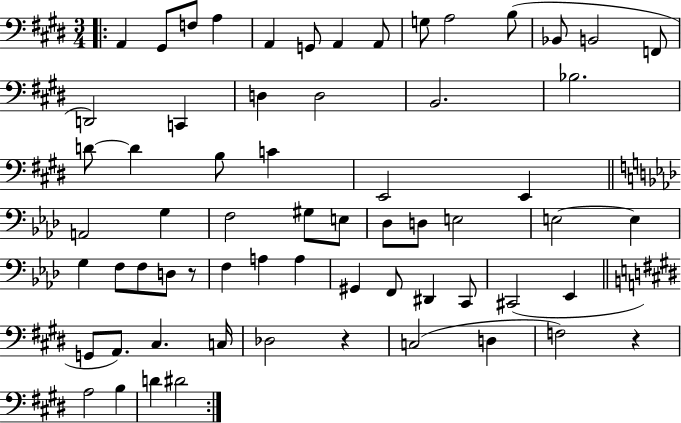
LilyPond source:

{
  \clef bass
  \numericTimeSignature
  \time 3/4
  \key e \major
  \repeat volta 2 { \bar ".|:" a,4 gis,8 f8 a4 | a,4 g,8 a,4 a,8 | g8 a2 b8( | bes,8 b,2 f,8 | \break d,2) c,4 | d4 d2 | b,2. | bes2. | \break d'8~ d'4 b8 c'4 | e,2 e,4 | \bar "||" \break \key f \minor a,2 g4 | f2 gis8 e8 | des8 d8 e2 | e2~ e4 | \break g4 f8 f8 d8 r8 | f4 a4 a4 | gis,4 f,8 dis,4 c,8 | cis,2( ees,4 | \break \bar "||" \break \key e \major g,8 a,8.) cis4. c16 | des2 r4 | c2( d4 | f2) r4 | \break a2 b4 | d'4 dis'2 | }
}